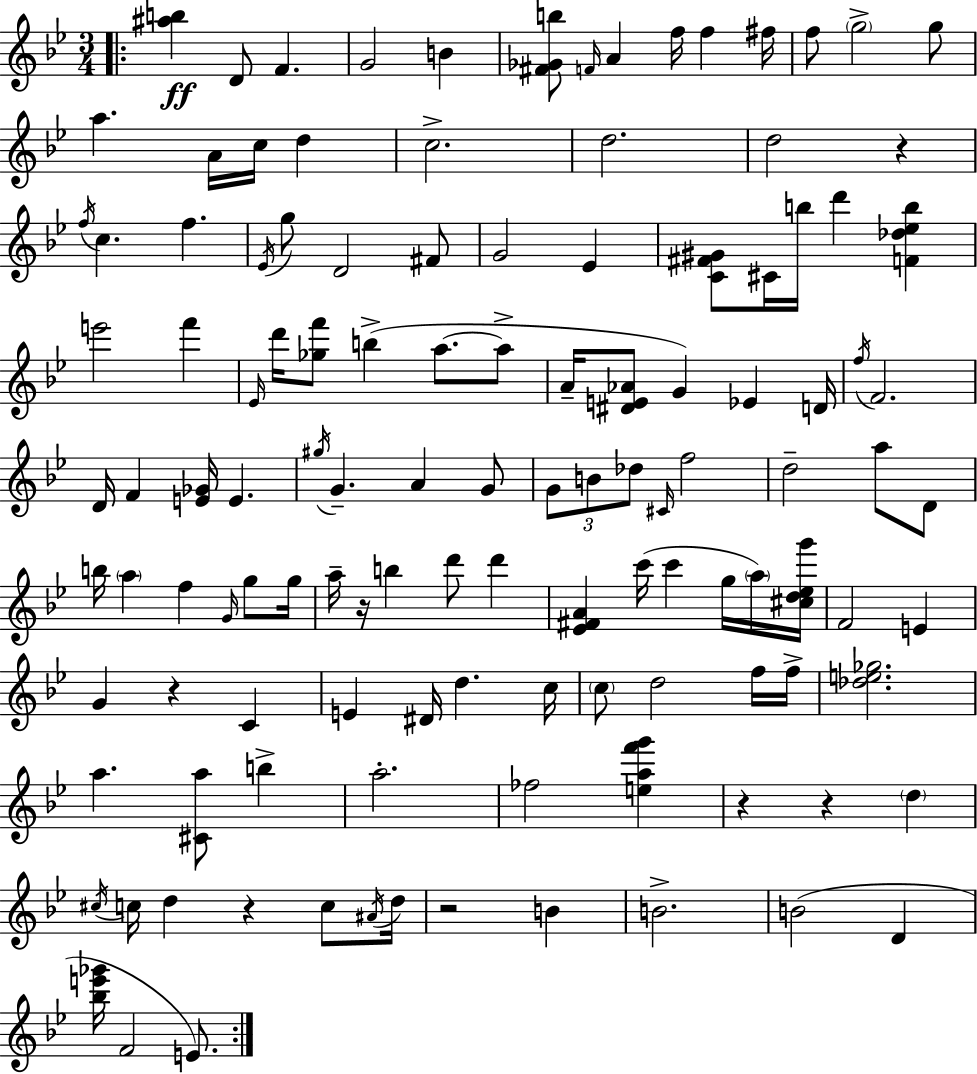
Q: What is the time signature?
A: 3/4